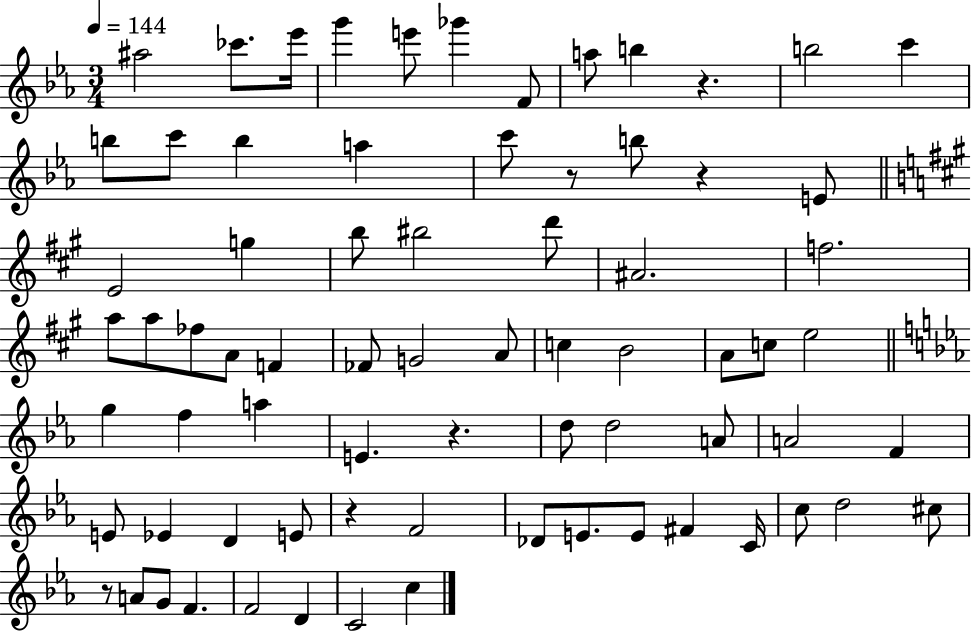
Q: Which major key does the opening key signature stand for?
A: Eb major